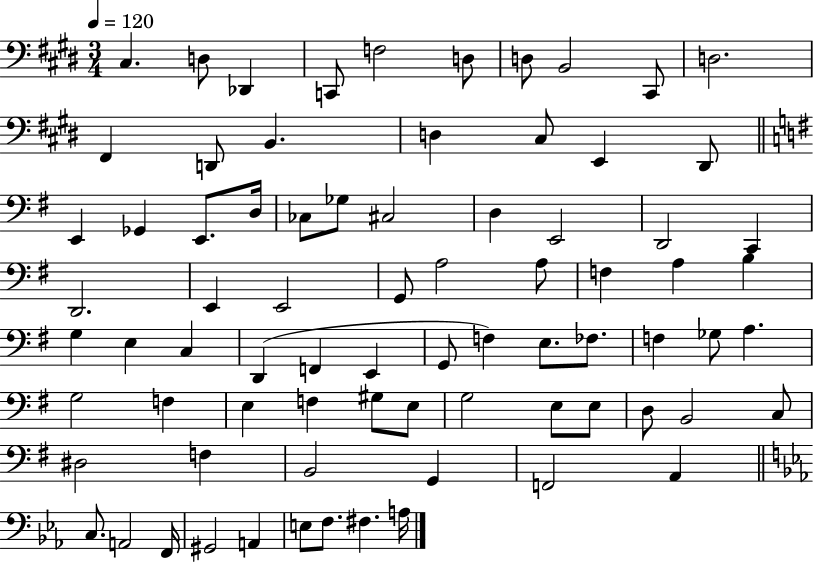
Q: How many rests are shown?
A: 0